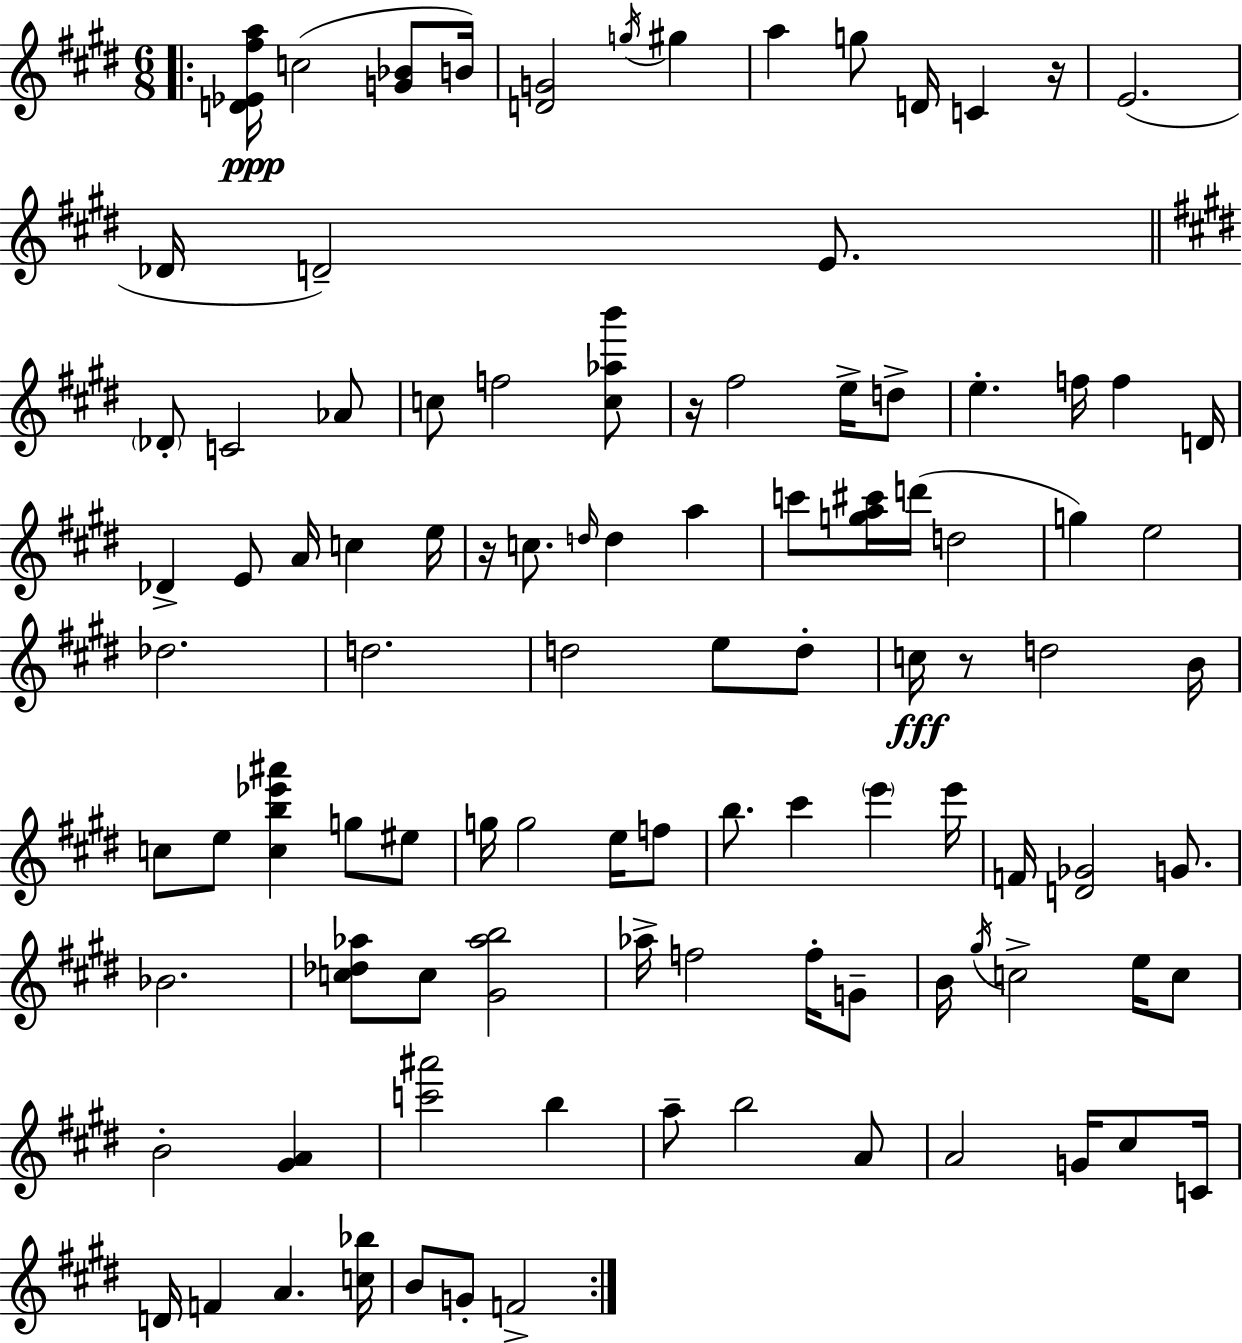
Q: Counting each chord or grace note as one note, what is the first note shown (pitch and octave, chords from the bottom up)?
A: [D4,Eb4,F#5,A5]